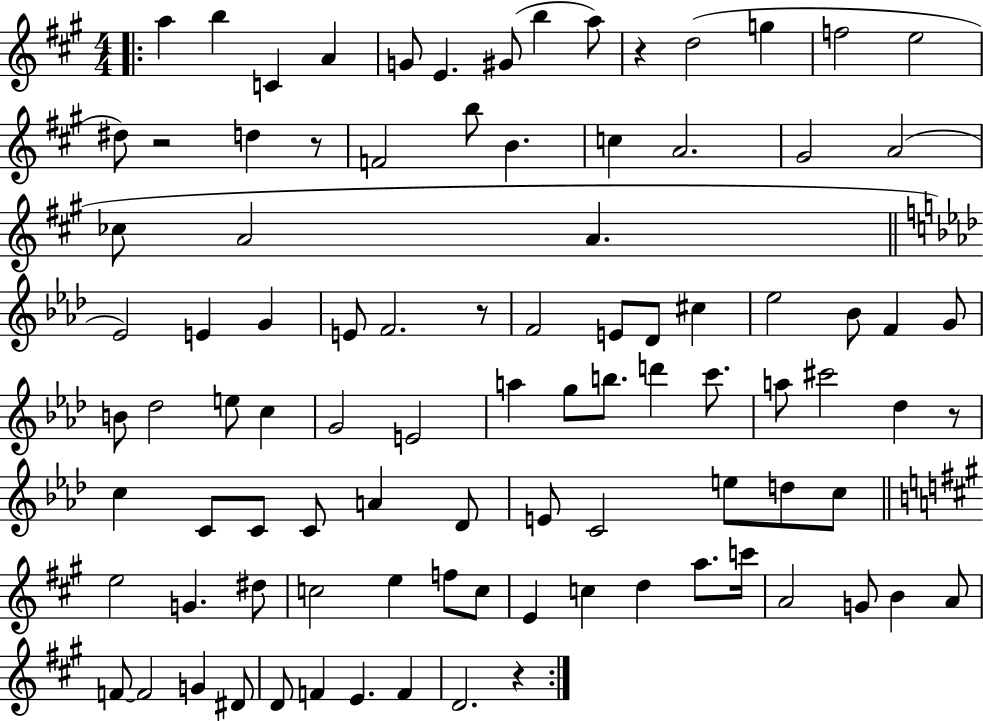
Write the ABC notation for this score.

X:1
T:
M:4/4
L:1/8
K:A
|: a2 b2 =C2 A2 | =G E3 (^G b2 a) | z2 (d4 =g2 | =f4 e4 |
^d) z4 =d2 z | =F4 b B3 | =c2 A6 | G4 (A4 |
_c A4 A3 ||
K:Ab
E4) =E2 G2 | =E F6 z | F4 =E D ^c2 | e4 B F2 G |
=B d4 =e c2 | G4 =E4 | =a2 g =b3/2 =d'2 c'3/2 | =a ^c'4 d2 z |
c2 C C C =A2 D | =E C4 =e =d c ||
K:A
e4 =G3 ^d | =c4 e2 =f =c | E2 =c2 d2 a3/2 =c'/2 | A4 =G B2 A |
=F- =F4 =G2 ^D | D =F2 E3 =F2 | D6 z2 :|